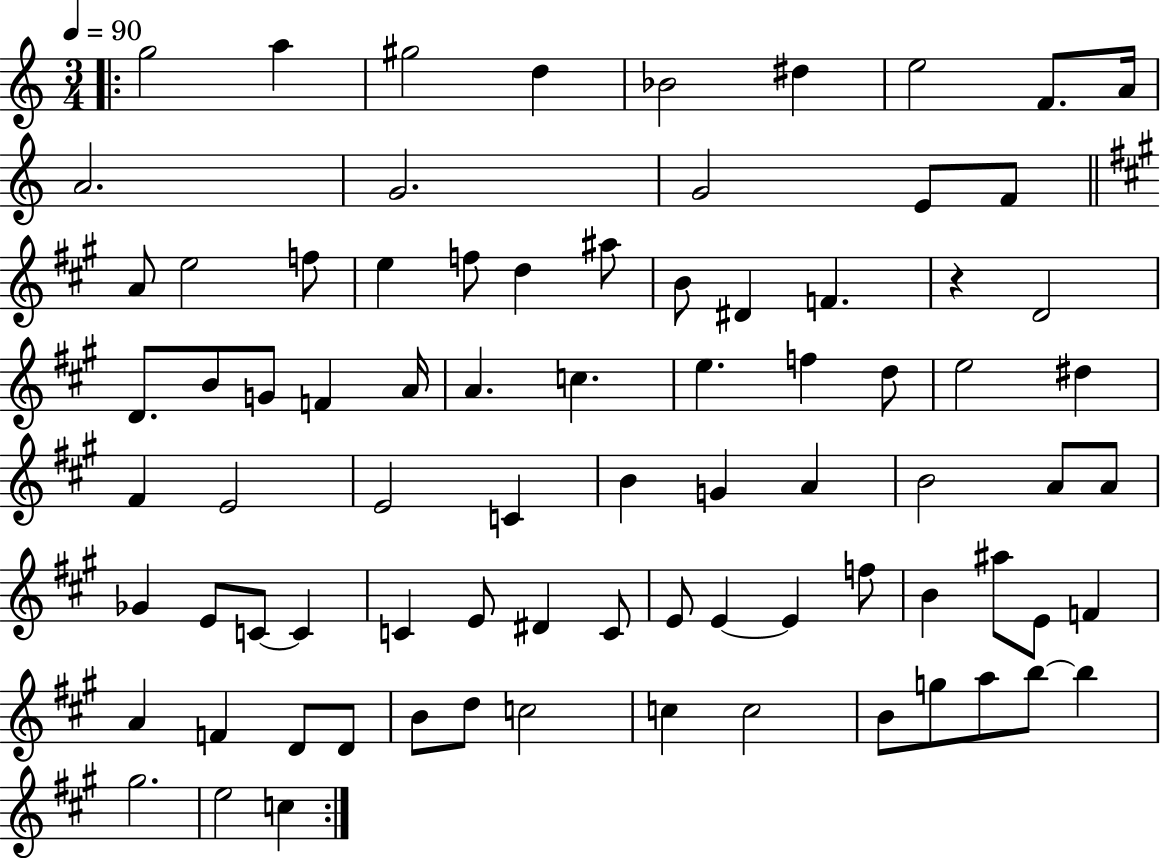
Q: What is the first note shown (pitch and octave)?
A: G5